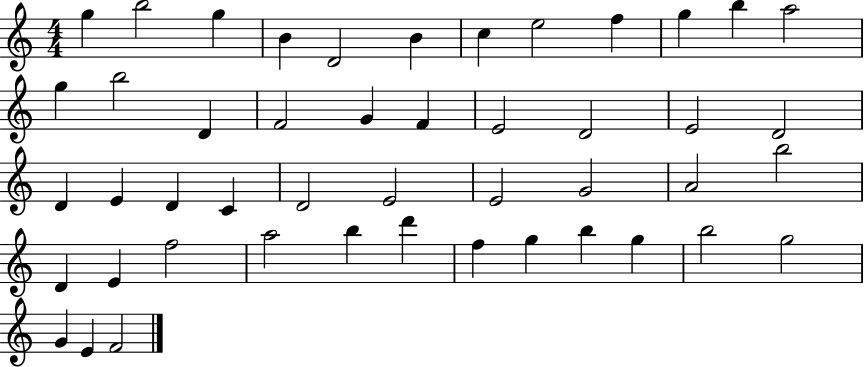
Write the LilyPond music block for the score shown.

{
  \clef treble
  \numericTimeSignature
  \time 4/4
  \key c \major
  g''4 b''2 g''4 | b'4 d'2 b'4 | c''4 e''2 f''4 | g''4 b''4 a''2 | \break g''4 b''2 d'4 | f'2 g'4 f'4 | e'2 d'2 | e'2 d'2 | \break d'4 e'4 d'4 c'4 | d'2 e'2 | e'2 g'2 | a'2 b''2 | \break d'4 e'4 f''2 | a''2 b''4 d'''4 | f''4 g''4 b''4 g''4 | b''2 g''2 | \break g'4 e'4 f'2 | \bar "|."
}